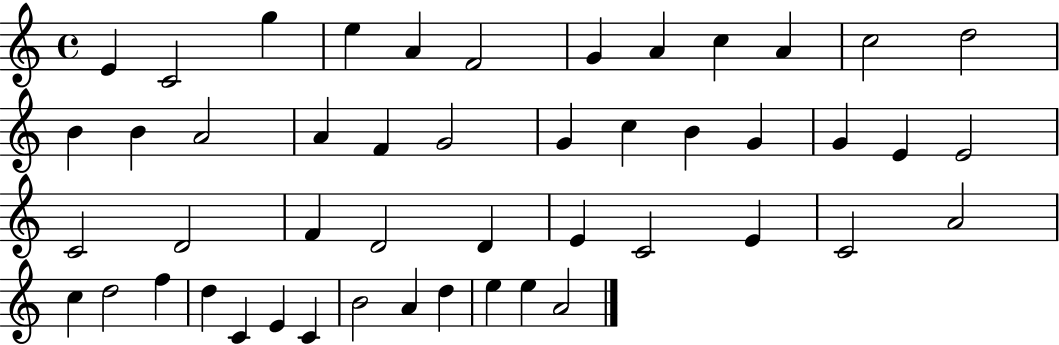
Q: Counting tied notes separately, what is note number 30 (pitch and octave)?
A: D4